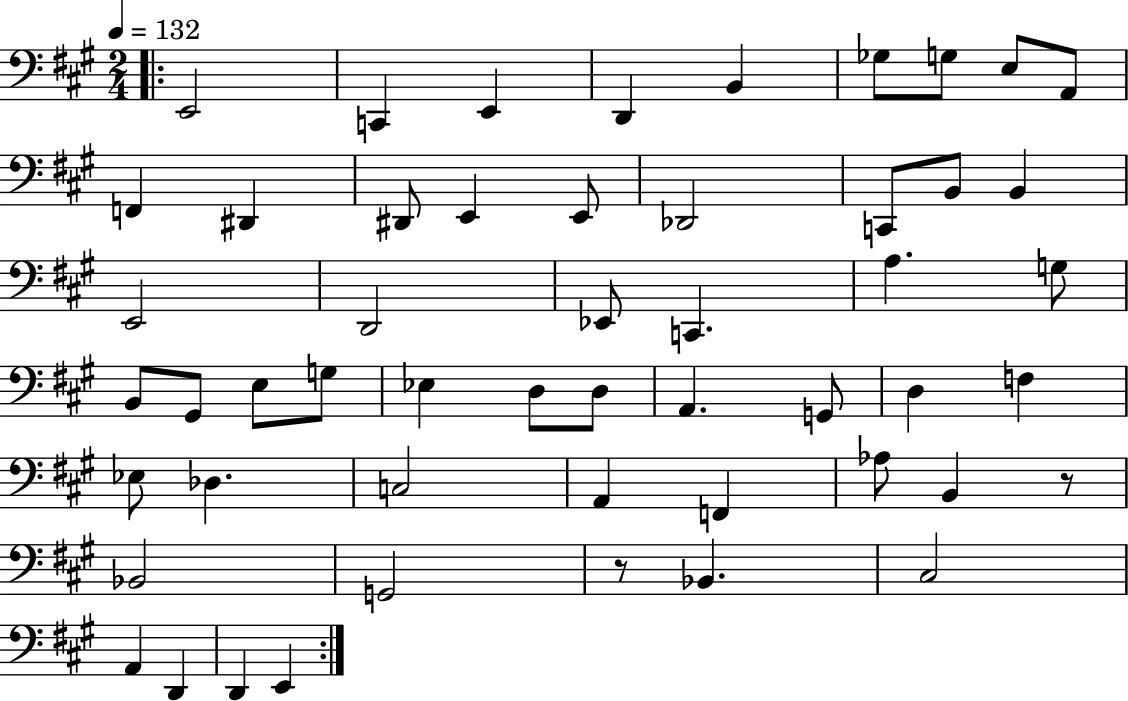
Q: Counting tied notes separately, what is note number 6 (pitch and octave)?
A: Gb3